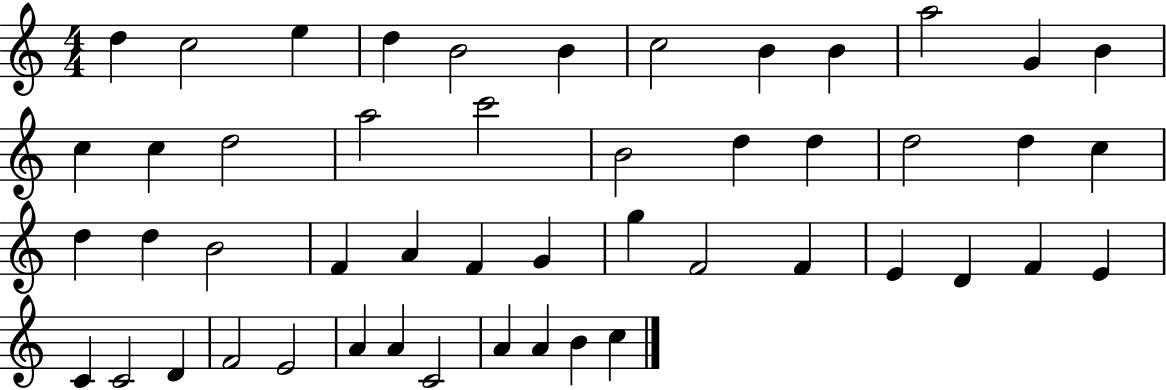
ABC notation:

X:1
T:
M:4/4
L:1/8
K:C
d2 c4 e2 | d2 B4 B2 | c4 B2 B2 | a4 G2 B2 |
c2 c2 d4 | a4 c'4 | B4 d2 d2 | d4 d2 c2 |
d2 d2 B4 | F2 A2 F2 G2 | g2 F4 F2 | E2 D2 F2 E2 |
C2 C4 D2 | F4 E4 | A2 A2 C4 | A2 A2 B2 c2 |]